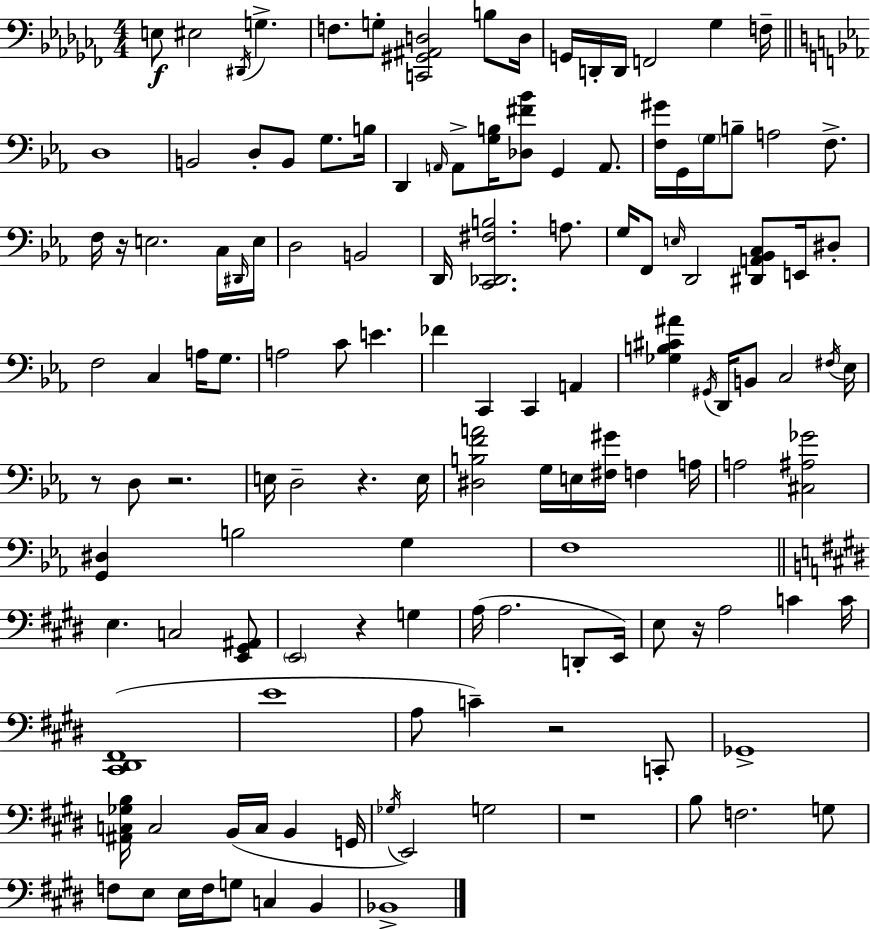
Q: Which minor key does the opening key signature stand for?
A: Ab minor